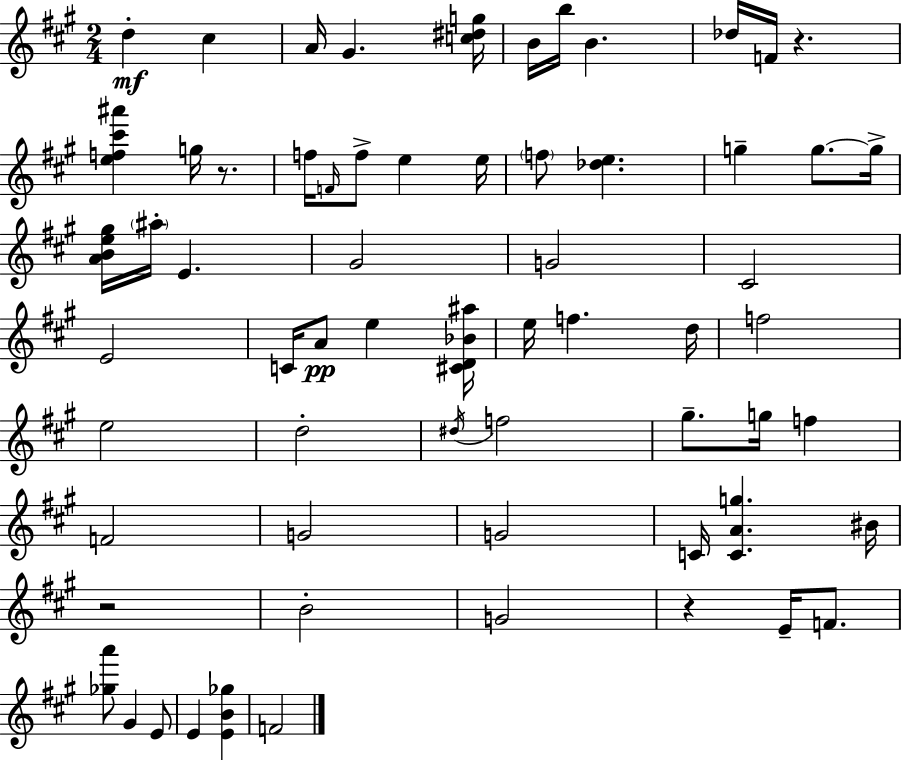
X:1
T:
M:2/4
L:1/8
K:A
!mf!.d2 c2 | A/2 G3 [=c^d=g]/2 | B/2 b/2 B3 | _d/2 =F/2 z3 |
[e=fc'^a']2 =g/2 z3/2 | =f/2 {=F/2} !accent!=f e2 e/2 | =f [_de]3 | !tenuto!=g2 =g3/2- !accent!=g/2 |
[ABeg]/2 .^a/2 E3 | G4 | =G4 | C4 |
E4 | =C/2 !pp!A e2 [^CD_B^a]/2 | e/2 =f3 d/2 | =f4 |
e4 | .d4 | {/^d/2} =f4 | !tenuto!g3/2 =g/2 =f2 |
=F4 | =G4 | =G4 | =C/2 [=CA=g]3 ^B/2 |
z4 | .B4 | =G4 | z2 !tenuto!E/2 =F3/2 |
[_ga'] ^G2 E | E2 [EB_g]2 | =F4 |]